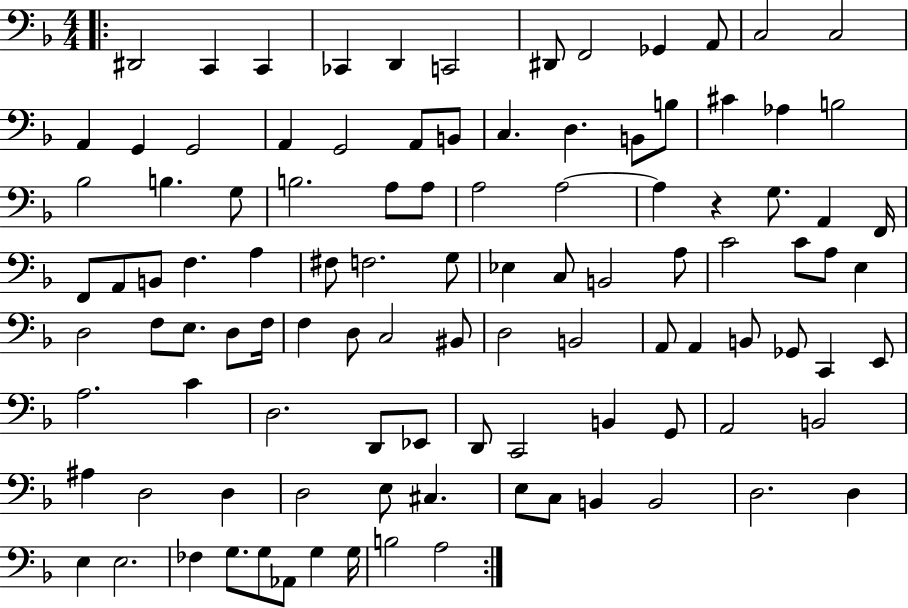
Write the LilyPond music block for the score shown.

{
  \clef bass
  \numericTimeSignature
  \time 4/4
  \key f \major
  \repeat volta 2 { \bar ".|:" dis,2 c,4 c,4 | ces,4 d,4 c,2 | dis,8 f,2 ges,4 a,8 | c2 c2 | \break a,4 g,4 g,2 | a,4 g,2 a,8 b,8 | c4. d4. b,8 b8 | cis'4 aes4 b2 | \break bes2 b4. g8 | b2. a8 a8 | a2 a2~ | a4 r4 g8. a,4 f,16 | \break f,8 a,8 b,8 f4. a4 | fis8 f2. g8 | ees4 c8 b,2 a8 | c'2 c'8 a8 e4 | \break d2 f8 e8. d8 f16 | f4 d8 c2 bis,8 | d2 b,2 | a,8 a,4 b,8 ges,8 c,4 e,8 | \break a2. c'4 | d2. d,8 ees,8 | d,8 c,2 b,4 g,8 | a,2 b,2 | \break ais4 d2 d4 | d2 e8 cis4. | e8 c8 b,4 b,2 | d2. d4 | \break e4 e2. | fes4 g8. g8 aes,8 g4 g16 | b2 a2 | }
}